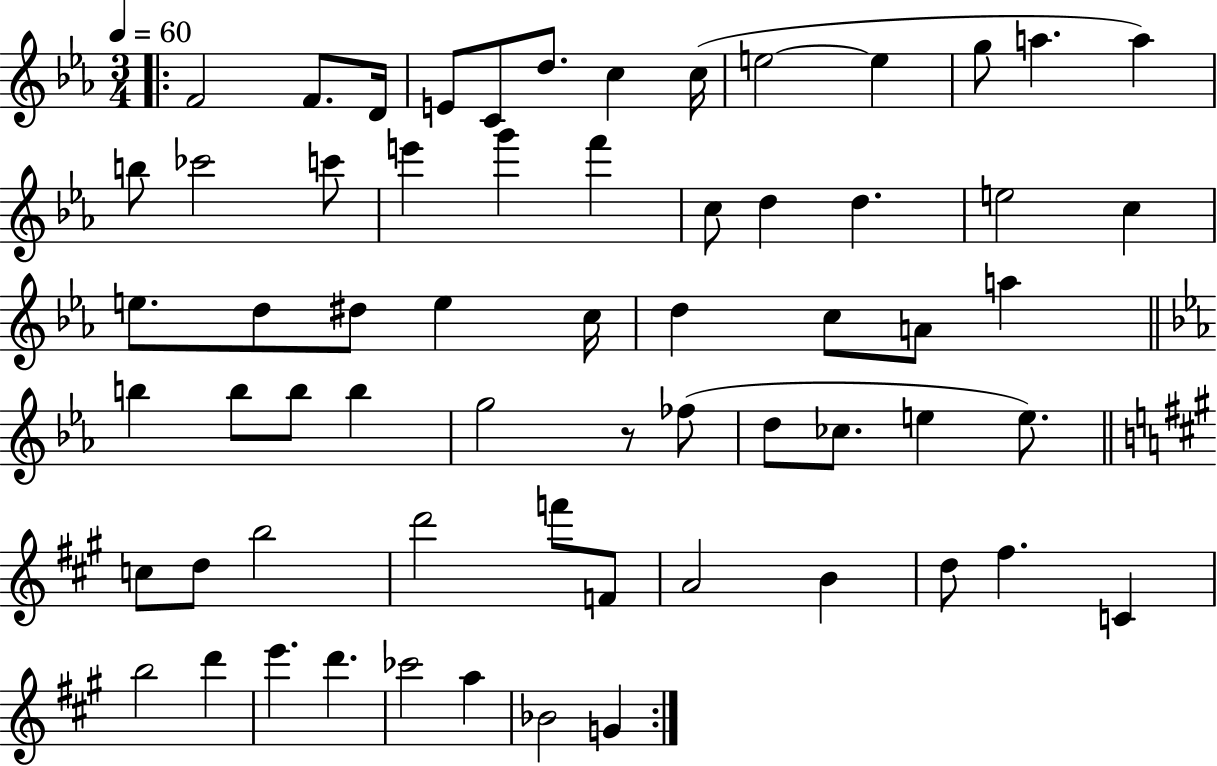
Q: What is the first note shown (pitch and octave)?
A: F4